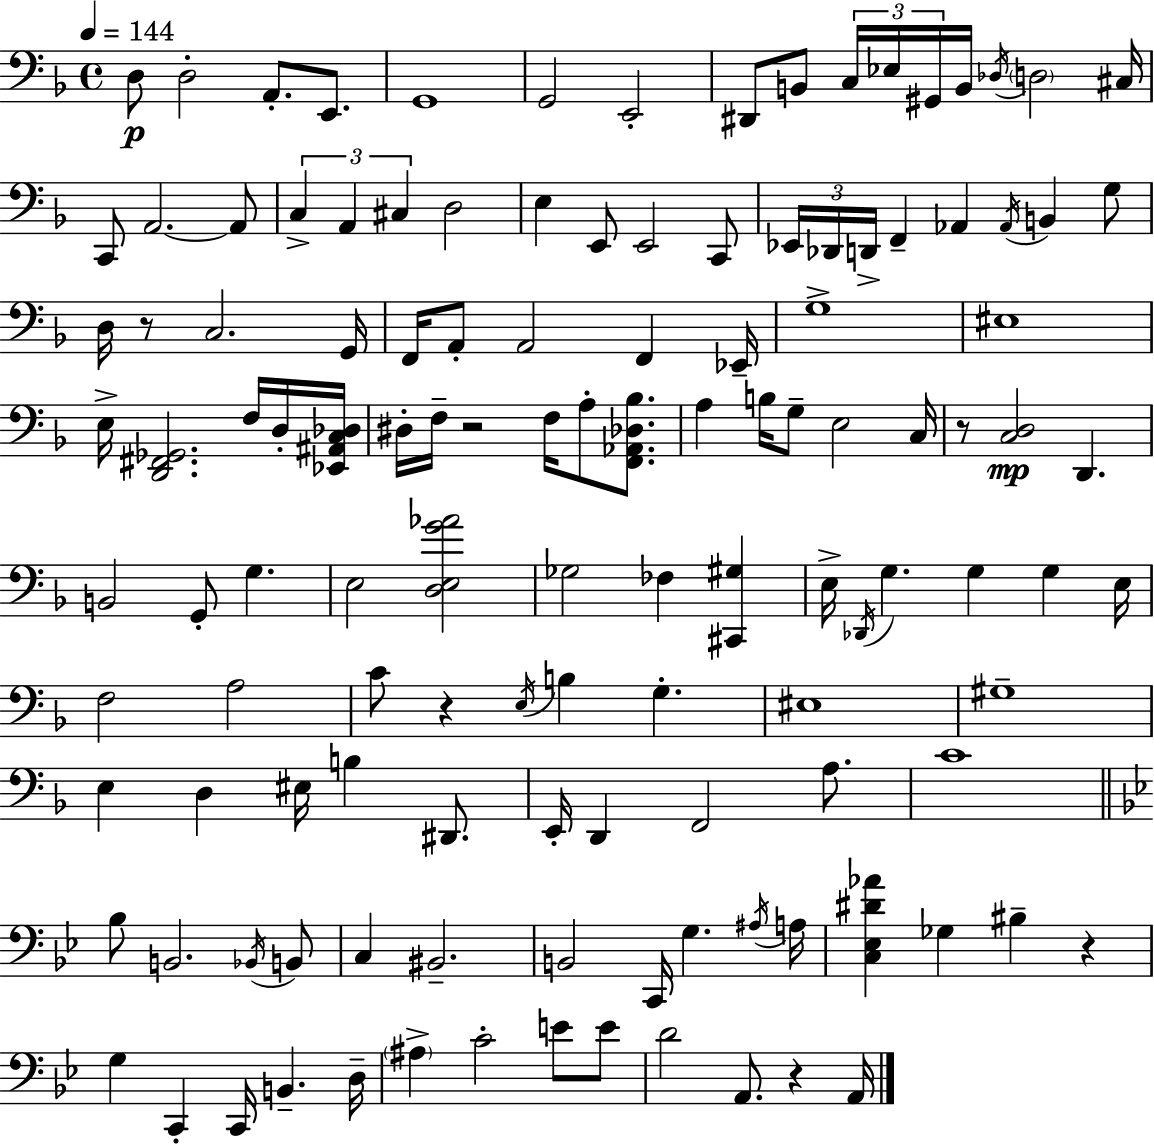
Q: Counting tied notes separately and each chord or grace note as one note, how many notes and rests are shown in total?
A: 126